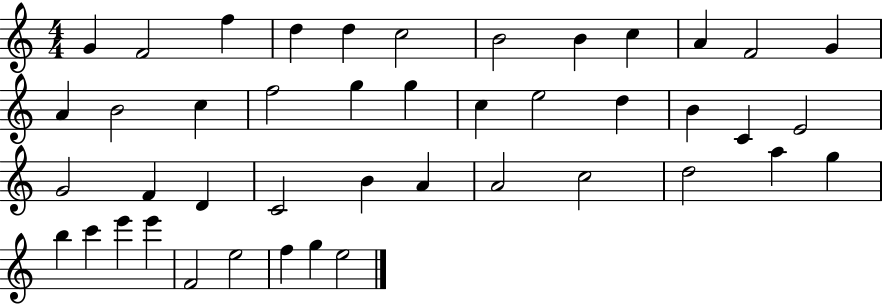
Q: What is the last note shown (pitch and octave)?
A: E5